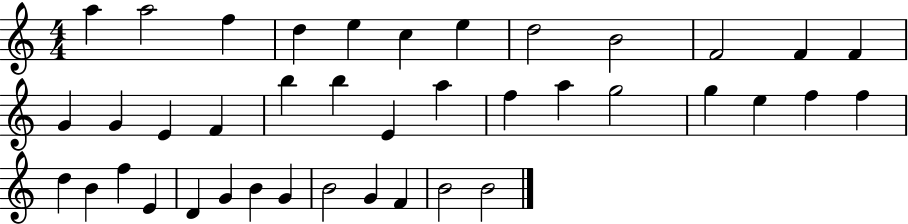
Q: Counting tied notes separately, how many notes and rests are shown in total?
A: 40